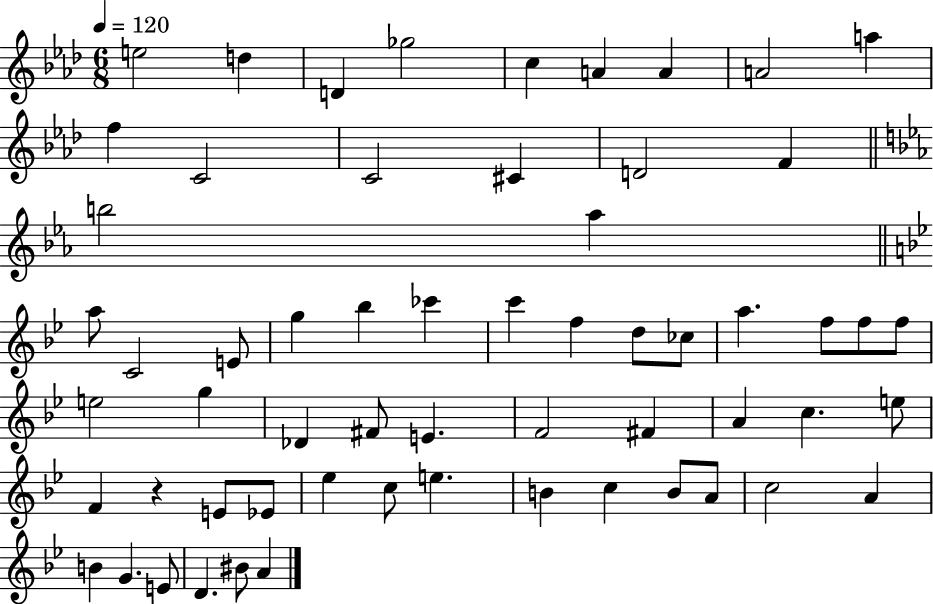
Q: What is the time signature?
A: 6/8